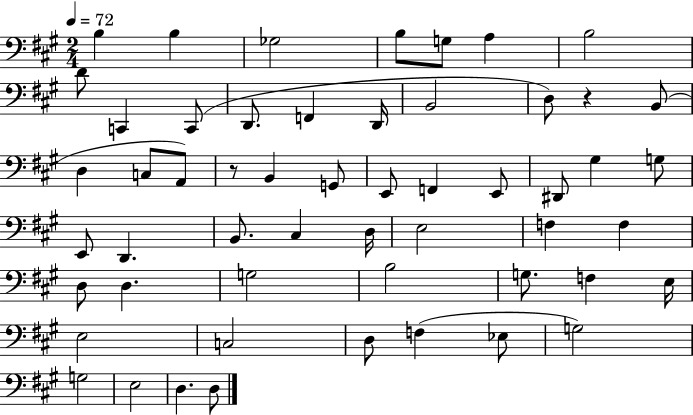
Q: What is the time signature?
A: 2/4